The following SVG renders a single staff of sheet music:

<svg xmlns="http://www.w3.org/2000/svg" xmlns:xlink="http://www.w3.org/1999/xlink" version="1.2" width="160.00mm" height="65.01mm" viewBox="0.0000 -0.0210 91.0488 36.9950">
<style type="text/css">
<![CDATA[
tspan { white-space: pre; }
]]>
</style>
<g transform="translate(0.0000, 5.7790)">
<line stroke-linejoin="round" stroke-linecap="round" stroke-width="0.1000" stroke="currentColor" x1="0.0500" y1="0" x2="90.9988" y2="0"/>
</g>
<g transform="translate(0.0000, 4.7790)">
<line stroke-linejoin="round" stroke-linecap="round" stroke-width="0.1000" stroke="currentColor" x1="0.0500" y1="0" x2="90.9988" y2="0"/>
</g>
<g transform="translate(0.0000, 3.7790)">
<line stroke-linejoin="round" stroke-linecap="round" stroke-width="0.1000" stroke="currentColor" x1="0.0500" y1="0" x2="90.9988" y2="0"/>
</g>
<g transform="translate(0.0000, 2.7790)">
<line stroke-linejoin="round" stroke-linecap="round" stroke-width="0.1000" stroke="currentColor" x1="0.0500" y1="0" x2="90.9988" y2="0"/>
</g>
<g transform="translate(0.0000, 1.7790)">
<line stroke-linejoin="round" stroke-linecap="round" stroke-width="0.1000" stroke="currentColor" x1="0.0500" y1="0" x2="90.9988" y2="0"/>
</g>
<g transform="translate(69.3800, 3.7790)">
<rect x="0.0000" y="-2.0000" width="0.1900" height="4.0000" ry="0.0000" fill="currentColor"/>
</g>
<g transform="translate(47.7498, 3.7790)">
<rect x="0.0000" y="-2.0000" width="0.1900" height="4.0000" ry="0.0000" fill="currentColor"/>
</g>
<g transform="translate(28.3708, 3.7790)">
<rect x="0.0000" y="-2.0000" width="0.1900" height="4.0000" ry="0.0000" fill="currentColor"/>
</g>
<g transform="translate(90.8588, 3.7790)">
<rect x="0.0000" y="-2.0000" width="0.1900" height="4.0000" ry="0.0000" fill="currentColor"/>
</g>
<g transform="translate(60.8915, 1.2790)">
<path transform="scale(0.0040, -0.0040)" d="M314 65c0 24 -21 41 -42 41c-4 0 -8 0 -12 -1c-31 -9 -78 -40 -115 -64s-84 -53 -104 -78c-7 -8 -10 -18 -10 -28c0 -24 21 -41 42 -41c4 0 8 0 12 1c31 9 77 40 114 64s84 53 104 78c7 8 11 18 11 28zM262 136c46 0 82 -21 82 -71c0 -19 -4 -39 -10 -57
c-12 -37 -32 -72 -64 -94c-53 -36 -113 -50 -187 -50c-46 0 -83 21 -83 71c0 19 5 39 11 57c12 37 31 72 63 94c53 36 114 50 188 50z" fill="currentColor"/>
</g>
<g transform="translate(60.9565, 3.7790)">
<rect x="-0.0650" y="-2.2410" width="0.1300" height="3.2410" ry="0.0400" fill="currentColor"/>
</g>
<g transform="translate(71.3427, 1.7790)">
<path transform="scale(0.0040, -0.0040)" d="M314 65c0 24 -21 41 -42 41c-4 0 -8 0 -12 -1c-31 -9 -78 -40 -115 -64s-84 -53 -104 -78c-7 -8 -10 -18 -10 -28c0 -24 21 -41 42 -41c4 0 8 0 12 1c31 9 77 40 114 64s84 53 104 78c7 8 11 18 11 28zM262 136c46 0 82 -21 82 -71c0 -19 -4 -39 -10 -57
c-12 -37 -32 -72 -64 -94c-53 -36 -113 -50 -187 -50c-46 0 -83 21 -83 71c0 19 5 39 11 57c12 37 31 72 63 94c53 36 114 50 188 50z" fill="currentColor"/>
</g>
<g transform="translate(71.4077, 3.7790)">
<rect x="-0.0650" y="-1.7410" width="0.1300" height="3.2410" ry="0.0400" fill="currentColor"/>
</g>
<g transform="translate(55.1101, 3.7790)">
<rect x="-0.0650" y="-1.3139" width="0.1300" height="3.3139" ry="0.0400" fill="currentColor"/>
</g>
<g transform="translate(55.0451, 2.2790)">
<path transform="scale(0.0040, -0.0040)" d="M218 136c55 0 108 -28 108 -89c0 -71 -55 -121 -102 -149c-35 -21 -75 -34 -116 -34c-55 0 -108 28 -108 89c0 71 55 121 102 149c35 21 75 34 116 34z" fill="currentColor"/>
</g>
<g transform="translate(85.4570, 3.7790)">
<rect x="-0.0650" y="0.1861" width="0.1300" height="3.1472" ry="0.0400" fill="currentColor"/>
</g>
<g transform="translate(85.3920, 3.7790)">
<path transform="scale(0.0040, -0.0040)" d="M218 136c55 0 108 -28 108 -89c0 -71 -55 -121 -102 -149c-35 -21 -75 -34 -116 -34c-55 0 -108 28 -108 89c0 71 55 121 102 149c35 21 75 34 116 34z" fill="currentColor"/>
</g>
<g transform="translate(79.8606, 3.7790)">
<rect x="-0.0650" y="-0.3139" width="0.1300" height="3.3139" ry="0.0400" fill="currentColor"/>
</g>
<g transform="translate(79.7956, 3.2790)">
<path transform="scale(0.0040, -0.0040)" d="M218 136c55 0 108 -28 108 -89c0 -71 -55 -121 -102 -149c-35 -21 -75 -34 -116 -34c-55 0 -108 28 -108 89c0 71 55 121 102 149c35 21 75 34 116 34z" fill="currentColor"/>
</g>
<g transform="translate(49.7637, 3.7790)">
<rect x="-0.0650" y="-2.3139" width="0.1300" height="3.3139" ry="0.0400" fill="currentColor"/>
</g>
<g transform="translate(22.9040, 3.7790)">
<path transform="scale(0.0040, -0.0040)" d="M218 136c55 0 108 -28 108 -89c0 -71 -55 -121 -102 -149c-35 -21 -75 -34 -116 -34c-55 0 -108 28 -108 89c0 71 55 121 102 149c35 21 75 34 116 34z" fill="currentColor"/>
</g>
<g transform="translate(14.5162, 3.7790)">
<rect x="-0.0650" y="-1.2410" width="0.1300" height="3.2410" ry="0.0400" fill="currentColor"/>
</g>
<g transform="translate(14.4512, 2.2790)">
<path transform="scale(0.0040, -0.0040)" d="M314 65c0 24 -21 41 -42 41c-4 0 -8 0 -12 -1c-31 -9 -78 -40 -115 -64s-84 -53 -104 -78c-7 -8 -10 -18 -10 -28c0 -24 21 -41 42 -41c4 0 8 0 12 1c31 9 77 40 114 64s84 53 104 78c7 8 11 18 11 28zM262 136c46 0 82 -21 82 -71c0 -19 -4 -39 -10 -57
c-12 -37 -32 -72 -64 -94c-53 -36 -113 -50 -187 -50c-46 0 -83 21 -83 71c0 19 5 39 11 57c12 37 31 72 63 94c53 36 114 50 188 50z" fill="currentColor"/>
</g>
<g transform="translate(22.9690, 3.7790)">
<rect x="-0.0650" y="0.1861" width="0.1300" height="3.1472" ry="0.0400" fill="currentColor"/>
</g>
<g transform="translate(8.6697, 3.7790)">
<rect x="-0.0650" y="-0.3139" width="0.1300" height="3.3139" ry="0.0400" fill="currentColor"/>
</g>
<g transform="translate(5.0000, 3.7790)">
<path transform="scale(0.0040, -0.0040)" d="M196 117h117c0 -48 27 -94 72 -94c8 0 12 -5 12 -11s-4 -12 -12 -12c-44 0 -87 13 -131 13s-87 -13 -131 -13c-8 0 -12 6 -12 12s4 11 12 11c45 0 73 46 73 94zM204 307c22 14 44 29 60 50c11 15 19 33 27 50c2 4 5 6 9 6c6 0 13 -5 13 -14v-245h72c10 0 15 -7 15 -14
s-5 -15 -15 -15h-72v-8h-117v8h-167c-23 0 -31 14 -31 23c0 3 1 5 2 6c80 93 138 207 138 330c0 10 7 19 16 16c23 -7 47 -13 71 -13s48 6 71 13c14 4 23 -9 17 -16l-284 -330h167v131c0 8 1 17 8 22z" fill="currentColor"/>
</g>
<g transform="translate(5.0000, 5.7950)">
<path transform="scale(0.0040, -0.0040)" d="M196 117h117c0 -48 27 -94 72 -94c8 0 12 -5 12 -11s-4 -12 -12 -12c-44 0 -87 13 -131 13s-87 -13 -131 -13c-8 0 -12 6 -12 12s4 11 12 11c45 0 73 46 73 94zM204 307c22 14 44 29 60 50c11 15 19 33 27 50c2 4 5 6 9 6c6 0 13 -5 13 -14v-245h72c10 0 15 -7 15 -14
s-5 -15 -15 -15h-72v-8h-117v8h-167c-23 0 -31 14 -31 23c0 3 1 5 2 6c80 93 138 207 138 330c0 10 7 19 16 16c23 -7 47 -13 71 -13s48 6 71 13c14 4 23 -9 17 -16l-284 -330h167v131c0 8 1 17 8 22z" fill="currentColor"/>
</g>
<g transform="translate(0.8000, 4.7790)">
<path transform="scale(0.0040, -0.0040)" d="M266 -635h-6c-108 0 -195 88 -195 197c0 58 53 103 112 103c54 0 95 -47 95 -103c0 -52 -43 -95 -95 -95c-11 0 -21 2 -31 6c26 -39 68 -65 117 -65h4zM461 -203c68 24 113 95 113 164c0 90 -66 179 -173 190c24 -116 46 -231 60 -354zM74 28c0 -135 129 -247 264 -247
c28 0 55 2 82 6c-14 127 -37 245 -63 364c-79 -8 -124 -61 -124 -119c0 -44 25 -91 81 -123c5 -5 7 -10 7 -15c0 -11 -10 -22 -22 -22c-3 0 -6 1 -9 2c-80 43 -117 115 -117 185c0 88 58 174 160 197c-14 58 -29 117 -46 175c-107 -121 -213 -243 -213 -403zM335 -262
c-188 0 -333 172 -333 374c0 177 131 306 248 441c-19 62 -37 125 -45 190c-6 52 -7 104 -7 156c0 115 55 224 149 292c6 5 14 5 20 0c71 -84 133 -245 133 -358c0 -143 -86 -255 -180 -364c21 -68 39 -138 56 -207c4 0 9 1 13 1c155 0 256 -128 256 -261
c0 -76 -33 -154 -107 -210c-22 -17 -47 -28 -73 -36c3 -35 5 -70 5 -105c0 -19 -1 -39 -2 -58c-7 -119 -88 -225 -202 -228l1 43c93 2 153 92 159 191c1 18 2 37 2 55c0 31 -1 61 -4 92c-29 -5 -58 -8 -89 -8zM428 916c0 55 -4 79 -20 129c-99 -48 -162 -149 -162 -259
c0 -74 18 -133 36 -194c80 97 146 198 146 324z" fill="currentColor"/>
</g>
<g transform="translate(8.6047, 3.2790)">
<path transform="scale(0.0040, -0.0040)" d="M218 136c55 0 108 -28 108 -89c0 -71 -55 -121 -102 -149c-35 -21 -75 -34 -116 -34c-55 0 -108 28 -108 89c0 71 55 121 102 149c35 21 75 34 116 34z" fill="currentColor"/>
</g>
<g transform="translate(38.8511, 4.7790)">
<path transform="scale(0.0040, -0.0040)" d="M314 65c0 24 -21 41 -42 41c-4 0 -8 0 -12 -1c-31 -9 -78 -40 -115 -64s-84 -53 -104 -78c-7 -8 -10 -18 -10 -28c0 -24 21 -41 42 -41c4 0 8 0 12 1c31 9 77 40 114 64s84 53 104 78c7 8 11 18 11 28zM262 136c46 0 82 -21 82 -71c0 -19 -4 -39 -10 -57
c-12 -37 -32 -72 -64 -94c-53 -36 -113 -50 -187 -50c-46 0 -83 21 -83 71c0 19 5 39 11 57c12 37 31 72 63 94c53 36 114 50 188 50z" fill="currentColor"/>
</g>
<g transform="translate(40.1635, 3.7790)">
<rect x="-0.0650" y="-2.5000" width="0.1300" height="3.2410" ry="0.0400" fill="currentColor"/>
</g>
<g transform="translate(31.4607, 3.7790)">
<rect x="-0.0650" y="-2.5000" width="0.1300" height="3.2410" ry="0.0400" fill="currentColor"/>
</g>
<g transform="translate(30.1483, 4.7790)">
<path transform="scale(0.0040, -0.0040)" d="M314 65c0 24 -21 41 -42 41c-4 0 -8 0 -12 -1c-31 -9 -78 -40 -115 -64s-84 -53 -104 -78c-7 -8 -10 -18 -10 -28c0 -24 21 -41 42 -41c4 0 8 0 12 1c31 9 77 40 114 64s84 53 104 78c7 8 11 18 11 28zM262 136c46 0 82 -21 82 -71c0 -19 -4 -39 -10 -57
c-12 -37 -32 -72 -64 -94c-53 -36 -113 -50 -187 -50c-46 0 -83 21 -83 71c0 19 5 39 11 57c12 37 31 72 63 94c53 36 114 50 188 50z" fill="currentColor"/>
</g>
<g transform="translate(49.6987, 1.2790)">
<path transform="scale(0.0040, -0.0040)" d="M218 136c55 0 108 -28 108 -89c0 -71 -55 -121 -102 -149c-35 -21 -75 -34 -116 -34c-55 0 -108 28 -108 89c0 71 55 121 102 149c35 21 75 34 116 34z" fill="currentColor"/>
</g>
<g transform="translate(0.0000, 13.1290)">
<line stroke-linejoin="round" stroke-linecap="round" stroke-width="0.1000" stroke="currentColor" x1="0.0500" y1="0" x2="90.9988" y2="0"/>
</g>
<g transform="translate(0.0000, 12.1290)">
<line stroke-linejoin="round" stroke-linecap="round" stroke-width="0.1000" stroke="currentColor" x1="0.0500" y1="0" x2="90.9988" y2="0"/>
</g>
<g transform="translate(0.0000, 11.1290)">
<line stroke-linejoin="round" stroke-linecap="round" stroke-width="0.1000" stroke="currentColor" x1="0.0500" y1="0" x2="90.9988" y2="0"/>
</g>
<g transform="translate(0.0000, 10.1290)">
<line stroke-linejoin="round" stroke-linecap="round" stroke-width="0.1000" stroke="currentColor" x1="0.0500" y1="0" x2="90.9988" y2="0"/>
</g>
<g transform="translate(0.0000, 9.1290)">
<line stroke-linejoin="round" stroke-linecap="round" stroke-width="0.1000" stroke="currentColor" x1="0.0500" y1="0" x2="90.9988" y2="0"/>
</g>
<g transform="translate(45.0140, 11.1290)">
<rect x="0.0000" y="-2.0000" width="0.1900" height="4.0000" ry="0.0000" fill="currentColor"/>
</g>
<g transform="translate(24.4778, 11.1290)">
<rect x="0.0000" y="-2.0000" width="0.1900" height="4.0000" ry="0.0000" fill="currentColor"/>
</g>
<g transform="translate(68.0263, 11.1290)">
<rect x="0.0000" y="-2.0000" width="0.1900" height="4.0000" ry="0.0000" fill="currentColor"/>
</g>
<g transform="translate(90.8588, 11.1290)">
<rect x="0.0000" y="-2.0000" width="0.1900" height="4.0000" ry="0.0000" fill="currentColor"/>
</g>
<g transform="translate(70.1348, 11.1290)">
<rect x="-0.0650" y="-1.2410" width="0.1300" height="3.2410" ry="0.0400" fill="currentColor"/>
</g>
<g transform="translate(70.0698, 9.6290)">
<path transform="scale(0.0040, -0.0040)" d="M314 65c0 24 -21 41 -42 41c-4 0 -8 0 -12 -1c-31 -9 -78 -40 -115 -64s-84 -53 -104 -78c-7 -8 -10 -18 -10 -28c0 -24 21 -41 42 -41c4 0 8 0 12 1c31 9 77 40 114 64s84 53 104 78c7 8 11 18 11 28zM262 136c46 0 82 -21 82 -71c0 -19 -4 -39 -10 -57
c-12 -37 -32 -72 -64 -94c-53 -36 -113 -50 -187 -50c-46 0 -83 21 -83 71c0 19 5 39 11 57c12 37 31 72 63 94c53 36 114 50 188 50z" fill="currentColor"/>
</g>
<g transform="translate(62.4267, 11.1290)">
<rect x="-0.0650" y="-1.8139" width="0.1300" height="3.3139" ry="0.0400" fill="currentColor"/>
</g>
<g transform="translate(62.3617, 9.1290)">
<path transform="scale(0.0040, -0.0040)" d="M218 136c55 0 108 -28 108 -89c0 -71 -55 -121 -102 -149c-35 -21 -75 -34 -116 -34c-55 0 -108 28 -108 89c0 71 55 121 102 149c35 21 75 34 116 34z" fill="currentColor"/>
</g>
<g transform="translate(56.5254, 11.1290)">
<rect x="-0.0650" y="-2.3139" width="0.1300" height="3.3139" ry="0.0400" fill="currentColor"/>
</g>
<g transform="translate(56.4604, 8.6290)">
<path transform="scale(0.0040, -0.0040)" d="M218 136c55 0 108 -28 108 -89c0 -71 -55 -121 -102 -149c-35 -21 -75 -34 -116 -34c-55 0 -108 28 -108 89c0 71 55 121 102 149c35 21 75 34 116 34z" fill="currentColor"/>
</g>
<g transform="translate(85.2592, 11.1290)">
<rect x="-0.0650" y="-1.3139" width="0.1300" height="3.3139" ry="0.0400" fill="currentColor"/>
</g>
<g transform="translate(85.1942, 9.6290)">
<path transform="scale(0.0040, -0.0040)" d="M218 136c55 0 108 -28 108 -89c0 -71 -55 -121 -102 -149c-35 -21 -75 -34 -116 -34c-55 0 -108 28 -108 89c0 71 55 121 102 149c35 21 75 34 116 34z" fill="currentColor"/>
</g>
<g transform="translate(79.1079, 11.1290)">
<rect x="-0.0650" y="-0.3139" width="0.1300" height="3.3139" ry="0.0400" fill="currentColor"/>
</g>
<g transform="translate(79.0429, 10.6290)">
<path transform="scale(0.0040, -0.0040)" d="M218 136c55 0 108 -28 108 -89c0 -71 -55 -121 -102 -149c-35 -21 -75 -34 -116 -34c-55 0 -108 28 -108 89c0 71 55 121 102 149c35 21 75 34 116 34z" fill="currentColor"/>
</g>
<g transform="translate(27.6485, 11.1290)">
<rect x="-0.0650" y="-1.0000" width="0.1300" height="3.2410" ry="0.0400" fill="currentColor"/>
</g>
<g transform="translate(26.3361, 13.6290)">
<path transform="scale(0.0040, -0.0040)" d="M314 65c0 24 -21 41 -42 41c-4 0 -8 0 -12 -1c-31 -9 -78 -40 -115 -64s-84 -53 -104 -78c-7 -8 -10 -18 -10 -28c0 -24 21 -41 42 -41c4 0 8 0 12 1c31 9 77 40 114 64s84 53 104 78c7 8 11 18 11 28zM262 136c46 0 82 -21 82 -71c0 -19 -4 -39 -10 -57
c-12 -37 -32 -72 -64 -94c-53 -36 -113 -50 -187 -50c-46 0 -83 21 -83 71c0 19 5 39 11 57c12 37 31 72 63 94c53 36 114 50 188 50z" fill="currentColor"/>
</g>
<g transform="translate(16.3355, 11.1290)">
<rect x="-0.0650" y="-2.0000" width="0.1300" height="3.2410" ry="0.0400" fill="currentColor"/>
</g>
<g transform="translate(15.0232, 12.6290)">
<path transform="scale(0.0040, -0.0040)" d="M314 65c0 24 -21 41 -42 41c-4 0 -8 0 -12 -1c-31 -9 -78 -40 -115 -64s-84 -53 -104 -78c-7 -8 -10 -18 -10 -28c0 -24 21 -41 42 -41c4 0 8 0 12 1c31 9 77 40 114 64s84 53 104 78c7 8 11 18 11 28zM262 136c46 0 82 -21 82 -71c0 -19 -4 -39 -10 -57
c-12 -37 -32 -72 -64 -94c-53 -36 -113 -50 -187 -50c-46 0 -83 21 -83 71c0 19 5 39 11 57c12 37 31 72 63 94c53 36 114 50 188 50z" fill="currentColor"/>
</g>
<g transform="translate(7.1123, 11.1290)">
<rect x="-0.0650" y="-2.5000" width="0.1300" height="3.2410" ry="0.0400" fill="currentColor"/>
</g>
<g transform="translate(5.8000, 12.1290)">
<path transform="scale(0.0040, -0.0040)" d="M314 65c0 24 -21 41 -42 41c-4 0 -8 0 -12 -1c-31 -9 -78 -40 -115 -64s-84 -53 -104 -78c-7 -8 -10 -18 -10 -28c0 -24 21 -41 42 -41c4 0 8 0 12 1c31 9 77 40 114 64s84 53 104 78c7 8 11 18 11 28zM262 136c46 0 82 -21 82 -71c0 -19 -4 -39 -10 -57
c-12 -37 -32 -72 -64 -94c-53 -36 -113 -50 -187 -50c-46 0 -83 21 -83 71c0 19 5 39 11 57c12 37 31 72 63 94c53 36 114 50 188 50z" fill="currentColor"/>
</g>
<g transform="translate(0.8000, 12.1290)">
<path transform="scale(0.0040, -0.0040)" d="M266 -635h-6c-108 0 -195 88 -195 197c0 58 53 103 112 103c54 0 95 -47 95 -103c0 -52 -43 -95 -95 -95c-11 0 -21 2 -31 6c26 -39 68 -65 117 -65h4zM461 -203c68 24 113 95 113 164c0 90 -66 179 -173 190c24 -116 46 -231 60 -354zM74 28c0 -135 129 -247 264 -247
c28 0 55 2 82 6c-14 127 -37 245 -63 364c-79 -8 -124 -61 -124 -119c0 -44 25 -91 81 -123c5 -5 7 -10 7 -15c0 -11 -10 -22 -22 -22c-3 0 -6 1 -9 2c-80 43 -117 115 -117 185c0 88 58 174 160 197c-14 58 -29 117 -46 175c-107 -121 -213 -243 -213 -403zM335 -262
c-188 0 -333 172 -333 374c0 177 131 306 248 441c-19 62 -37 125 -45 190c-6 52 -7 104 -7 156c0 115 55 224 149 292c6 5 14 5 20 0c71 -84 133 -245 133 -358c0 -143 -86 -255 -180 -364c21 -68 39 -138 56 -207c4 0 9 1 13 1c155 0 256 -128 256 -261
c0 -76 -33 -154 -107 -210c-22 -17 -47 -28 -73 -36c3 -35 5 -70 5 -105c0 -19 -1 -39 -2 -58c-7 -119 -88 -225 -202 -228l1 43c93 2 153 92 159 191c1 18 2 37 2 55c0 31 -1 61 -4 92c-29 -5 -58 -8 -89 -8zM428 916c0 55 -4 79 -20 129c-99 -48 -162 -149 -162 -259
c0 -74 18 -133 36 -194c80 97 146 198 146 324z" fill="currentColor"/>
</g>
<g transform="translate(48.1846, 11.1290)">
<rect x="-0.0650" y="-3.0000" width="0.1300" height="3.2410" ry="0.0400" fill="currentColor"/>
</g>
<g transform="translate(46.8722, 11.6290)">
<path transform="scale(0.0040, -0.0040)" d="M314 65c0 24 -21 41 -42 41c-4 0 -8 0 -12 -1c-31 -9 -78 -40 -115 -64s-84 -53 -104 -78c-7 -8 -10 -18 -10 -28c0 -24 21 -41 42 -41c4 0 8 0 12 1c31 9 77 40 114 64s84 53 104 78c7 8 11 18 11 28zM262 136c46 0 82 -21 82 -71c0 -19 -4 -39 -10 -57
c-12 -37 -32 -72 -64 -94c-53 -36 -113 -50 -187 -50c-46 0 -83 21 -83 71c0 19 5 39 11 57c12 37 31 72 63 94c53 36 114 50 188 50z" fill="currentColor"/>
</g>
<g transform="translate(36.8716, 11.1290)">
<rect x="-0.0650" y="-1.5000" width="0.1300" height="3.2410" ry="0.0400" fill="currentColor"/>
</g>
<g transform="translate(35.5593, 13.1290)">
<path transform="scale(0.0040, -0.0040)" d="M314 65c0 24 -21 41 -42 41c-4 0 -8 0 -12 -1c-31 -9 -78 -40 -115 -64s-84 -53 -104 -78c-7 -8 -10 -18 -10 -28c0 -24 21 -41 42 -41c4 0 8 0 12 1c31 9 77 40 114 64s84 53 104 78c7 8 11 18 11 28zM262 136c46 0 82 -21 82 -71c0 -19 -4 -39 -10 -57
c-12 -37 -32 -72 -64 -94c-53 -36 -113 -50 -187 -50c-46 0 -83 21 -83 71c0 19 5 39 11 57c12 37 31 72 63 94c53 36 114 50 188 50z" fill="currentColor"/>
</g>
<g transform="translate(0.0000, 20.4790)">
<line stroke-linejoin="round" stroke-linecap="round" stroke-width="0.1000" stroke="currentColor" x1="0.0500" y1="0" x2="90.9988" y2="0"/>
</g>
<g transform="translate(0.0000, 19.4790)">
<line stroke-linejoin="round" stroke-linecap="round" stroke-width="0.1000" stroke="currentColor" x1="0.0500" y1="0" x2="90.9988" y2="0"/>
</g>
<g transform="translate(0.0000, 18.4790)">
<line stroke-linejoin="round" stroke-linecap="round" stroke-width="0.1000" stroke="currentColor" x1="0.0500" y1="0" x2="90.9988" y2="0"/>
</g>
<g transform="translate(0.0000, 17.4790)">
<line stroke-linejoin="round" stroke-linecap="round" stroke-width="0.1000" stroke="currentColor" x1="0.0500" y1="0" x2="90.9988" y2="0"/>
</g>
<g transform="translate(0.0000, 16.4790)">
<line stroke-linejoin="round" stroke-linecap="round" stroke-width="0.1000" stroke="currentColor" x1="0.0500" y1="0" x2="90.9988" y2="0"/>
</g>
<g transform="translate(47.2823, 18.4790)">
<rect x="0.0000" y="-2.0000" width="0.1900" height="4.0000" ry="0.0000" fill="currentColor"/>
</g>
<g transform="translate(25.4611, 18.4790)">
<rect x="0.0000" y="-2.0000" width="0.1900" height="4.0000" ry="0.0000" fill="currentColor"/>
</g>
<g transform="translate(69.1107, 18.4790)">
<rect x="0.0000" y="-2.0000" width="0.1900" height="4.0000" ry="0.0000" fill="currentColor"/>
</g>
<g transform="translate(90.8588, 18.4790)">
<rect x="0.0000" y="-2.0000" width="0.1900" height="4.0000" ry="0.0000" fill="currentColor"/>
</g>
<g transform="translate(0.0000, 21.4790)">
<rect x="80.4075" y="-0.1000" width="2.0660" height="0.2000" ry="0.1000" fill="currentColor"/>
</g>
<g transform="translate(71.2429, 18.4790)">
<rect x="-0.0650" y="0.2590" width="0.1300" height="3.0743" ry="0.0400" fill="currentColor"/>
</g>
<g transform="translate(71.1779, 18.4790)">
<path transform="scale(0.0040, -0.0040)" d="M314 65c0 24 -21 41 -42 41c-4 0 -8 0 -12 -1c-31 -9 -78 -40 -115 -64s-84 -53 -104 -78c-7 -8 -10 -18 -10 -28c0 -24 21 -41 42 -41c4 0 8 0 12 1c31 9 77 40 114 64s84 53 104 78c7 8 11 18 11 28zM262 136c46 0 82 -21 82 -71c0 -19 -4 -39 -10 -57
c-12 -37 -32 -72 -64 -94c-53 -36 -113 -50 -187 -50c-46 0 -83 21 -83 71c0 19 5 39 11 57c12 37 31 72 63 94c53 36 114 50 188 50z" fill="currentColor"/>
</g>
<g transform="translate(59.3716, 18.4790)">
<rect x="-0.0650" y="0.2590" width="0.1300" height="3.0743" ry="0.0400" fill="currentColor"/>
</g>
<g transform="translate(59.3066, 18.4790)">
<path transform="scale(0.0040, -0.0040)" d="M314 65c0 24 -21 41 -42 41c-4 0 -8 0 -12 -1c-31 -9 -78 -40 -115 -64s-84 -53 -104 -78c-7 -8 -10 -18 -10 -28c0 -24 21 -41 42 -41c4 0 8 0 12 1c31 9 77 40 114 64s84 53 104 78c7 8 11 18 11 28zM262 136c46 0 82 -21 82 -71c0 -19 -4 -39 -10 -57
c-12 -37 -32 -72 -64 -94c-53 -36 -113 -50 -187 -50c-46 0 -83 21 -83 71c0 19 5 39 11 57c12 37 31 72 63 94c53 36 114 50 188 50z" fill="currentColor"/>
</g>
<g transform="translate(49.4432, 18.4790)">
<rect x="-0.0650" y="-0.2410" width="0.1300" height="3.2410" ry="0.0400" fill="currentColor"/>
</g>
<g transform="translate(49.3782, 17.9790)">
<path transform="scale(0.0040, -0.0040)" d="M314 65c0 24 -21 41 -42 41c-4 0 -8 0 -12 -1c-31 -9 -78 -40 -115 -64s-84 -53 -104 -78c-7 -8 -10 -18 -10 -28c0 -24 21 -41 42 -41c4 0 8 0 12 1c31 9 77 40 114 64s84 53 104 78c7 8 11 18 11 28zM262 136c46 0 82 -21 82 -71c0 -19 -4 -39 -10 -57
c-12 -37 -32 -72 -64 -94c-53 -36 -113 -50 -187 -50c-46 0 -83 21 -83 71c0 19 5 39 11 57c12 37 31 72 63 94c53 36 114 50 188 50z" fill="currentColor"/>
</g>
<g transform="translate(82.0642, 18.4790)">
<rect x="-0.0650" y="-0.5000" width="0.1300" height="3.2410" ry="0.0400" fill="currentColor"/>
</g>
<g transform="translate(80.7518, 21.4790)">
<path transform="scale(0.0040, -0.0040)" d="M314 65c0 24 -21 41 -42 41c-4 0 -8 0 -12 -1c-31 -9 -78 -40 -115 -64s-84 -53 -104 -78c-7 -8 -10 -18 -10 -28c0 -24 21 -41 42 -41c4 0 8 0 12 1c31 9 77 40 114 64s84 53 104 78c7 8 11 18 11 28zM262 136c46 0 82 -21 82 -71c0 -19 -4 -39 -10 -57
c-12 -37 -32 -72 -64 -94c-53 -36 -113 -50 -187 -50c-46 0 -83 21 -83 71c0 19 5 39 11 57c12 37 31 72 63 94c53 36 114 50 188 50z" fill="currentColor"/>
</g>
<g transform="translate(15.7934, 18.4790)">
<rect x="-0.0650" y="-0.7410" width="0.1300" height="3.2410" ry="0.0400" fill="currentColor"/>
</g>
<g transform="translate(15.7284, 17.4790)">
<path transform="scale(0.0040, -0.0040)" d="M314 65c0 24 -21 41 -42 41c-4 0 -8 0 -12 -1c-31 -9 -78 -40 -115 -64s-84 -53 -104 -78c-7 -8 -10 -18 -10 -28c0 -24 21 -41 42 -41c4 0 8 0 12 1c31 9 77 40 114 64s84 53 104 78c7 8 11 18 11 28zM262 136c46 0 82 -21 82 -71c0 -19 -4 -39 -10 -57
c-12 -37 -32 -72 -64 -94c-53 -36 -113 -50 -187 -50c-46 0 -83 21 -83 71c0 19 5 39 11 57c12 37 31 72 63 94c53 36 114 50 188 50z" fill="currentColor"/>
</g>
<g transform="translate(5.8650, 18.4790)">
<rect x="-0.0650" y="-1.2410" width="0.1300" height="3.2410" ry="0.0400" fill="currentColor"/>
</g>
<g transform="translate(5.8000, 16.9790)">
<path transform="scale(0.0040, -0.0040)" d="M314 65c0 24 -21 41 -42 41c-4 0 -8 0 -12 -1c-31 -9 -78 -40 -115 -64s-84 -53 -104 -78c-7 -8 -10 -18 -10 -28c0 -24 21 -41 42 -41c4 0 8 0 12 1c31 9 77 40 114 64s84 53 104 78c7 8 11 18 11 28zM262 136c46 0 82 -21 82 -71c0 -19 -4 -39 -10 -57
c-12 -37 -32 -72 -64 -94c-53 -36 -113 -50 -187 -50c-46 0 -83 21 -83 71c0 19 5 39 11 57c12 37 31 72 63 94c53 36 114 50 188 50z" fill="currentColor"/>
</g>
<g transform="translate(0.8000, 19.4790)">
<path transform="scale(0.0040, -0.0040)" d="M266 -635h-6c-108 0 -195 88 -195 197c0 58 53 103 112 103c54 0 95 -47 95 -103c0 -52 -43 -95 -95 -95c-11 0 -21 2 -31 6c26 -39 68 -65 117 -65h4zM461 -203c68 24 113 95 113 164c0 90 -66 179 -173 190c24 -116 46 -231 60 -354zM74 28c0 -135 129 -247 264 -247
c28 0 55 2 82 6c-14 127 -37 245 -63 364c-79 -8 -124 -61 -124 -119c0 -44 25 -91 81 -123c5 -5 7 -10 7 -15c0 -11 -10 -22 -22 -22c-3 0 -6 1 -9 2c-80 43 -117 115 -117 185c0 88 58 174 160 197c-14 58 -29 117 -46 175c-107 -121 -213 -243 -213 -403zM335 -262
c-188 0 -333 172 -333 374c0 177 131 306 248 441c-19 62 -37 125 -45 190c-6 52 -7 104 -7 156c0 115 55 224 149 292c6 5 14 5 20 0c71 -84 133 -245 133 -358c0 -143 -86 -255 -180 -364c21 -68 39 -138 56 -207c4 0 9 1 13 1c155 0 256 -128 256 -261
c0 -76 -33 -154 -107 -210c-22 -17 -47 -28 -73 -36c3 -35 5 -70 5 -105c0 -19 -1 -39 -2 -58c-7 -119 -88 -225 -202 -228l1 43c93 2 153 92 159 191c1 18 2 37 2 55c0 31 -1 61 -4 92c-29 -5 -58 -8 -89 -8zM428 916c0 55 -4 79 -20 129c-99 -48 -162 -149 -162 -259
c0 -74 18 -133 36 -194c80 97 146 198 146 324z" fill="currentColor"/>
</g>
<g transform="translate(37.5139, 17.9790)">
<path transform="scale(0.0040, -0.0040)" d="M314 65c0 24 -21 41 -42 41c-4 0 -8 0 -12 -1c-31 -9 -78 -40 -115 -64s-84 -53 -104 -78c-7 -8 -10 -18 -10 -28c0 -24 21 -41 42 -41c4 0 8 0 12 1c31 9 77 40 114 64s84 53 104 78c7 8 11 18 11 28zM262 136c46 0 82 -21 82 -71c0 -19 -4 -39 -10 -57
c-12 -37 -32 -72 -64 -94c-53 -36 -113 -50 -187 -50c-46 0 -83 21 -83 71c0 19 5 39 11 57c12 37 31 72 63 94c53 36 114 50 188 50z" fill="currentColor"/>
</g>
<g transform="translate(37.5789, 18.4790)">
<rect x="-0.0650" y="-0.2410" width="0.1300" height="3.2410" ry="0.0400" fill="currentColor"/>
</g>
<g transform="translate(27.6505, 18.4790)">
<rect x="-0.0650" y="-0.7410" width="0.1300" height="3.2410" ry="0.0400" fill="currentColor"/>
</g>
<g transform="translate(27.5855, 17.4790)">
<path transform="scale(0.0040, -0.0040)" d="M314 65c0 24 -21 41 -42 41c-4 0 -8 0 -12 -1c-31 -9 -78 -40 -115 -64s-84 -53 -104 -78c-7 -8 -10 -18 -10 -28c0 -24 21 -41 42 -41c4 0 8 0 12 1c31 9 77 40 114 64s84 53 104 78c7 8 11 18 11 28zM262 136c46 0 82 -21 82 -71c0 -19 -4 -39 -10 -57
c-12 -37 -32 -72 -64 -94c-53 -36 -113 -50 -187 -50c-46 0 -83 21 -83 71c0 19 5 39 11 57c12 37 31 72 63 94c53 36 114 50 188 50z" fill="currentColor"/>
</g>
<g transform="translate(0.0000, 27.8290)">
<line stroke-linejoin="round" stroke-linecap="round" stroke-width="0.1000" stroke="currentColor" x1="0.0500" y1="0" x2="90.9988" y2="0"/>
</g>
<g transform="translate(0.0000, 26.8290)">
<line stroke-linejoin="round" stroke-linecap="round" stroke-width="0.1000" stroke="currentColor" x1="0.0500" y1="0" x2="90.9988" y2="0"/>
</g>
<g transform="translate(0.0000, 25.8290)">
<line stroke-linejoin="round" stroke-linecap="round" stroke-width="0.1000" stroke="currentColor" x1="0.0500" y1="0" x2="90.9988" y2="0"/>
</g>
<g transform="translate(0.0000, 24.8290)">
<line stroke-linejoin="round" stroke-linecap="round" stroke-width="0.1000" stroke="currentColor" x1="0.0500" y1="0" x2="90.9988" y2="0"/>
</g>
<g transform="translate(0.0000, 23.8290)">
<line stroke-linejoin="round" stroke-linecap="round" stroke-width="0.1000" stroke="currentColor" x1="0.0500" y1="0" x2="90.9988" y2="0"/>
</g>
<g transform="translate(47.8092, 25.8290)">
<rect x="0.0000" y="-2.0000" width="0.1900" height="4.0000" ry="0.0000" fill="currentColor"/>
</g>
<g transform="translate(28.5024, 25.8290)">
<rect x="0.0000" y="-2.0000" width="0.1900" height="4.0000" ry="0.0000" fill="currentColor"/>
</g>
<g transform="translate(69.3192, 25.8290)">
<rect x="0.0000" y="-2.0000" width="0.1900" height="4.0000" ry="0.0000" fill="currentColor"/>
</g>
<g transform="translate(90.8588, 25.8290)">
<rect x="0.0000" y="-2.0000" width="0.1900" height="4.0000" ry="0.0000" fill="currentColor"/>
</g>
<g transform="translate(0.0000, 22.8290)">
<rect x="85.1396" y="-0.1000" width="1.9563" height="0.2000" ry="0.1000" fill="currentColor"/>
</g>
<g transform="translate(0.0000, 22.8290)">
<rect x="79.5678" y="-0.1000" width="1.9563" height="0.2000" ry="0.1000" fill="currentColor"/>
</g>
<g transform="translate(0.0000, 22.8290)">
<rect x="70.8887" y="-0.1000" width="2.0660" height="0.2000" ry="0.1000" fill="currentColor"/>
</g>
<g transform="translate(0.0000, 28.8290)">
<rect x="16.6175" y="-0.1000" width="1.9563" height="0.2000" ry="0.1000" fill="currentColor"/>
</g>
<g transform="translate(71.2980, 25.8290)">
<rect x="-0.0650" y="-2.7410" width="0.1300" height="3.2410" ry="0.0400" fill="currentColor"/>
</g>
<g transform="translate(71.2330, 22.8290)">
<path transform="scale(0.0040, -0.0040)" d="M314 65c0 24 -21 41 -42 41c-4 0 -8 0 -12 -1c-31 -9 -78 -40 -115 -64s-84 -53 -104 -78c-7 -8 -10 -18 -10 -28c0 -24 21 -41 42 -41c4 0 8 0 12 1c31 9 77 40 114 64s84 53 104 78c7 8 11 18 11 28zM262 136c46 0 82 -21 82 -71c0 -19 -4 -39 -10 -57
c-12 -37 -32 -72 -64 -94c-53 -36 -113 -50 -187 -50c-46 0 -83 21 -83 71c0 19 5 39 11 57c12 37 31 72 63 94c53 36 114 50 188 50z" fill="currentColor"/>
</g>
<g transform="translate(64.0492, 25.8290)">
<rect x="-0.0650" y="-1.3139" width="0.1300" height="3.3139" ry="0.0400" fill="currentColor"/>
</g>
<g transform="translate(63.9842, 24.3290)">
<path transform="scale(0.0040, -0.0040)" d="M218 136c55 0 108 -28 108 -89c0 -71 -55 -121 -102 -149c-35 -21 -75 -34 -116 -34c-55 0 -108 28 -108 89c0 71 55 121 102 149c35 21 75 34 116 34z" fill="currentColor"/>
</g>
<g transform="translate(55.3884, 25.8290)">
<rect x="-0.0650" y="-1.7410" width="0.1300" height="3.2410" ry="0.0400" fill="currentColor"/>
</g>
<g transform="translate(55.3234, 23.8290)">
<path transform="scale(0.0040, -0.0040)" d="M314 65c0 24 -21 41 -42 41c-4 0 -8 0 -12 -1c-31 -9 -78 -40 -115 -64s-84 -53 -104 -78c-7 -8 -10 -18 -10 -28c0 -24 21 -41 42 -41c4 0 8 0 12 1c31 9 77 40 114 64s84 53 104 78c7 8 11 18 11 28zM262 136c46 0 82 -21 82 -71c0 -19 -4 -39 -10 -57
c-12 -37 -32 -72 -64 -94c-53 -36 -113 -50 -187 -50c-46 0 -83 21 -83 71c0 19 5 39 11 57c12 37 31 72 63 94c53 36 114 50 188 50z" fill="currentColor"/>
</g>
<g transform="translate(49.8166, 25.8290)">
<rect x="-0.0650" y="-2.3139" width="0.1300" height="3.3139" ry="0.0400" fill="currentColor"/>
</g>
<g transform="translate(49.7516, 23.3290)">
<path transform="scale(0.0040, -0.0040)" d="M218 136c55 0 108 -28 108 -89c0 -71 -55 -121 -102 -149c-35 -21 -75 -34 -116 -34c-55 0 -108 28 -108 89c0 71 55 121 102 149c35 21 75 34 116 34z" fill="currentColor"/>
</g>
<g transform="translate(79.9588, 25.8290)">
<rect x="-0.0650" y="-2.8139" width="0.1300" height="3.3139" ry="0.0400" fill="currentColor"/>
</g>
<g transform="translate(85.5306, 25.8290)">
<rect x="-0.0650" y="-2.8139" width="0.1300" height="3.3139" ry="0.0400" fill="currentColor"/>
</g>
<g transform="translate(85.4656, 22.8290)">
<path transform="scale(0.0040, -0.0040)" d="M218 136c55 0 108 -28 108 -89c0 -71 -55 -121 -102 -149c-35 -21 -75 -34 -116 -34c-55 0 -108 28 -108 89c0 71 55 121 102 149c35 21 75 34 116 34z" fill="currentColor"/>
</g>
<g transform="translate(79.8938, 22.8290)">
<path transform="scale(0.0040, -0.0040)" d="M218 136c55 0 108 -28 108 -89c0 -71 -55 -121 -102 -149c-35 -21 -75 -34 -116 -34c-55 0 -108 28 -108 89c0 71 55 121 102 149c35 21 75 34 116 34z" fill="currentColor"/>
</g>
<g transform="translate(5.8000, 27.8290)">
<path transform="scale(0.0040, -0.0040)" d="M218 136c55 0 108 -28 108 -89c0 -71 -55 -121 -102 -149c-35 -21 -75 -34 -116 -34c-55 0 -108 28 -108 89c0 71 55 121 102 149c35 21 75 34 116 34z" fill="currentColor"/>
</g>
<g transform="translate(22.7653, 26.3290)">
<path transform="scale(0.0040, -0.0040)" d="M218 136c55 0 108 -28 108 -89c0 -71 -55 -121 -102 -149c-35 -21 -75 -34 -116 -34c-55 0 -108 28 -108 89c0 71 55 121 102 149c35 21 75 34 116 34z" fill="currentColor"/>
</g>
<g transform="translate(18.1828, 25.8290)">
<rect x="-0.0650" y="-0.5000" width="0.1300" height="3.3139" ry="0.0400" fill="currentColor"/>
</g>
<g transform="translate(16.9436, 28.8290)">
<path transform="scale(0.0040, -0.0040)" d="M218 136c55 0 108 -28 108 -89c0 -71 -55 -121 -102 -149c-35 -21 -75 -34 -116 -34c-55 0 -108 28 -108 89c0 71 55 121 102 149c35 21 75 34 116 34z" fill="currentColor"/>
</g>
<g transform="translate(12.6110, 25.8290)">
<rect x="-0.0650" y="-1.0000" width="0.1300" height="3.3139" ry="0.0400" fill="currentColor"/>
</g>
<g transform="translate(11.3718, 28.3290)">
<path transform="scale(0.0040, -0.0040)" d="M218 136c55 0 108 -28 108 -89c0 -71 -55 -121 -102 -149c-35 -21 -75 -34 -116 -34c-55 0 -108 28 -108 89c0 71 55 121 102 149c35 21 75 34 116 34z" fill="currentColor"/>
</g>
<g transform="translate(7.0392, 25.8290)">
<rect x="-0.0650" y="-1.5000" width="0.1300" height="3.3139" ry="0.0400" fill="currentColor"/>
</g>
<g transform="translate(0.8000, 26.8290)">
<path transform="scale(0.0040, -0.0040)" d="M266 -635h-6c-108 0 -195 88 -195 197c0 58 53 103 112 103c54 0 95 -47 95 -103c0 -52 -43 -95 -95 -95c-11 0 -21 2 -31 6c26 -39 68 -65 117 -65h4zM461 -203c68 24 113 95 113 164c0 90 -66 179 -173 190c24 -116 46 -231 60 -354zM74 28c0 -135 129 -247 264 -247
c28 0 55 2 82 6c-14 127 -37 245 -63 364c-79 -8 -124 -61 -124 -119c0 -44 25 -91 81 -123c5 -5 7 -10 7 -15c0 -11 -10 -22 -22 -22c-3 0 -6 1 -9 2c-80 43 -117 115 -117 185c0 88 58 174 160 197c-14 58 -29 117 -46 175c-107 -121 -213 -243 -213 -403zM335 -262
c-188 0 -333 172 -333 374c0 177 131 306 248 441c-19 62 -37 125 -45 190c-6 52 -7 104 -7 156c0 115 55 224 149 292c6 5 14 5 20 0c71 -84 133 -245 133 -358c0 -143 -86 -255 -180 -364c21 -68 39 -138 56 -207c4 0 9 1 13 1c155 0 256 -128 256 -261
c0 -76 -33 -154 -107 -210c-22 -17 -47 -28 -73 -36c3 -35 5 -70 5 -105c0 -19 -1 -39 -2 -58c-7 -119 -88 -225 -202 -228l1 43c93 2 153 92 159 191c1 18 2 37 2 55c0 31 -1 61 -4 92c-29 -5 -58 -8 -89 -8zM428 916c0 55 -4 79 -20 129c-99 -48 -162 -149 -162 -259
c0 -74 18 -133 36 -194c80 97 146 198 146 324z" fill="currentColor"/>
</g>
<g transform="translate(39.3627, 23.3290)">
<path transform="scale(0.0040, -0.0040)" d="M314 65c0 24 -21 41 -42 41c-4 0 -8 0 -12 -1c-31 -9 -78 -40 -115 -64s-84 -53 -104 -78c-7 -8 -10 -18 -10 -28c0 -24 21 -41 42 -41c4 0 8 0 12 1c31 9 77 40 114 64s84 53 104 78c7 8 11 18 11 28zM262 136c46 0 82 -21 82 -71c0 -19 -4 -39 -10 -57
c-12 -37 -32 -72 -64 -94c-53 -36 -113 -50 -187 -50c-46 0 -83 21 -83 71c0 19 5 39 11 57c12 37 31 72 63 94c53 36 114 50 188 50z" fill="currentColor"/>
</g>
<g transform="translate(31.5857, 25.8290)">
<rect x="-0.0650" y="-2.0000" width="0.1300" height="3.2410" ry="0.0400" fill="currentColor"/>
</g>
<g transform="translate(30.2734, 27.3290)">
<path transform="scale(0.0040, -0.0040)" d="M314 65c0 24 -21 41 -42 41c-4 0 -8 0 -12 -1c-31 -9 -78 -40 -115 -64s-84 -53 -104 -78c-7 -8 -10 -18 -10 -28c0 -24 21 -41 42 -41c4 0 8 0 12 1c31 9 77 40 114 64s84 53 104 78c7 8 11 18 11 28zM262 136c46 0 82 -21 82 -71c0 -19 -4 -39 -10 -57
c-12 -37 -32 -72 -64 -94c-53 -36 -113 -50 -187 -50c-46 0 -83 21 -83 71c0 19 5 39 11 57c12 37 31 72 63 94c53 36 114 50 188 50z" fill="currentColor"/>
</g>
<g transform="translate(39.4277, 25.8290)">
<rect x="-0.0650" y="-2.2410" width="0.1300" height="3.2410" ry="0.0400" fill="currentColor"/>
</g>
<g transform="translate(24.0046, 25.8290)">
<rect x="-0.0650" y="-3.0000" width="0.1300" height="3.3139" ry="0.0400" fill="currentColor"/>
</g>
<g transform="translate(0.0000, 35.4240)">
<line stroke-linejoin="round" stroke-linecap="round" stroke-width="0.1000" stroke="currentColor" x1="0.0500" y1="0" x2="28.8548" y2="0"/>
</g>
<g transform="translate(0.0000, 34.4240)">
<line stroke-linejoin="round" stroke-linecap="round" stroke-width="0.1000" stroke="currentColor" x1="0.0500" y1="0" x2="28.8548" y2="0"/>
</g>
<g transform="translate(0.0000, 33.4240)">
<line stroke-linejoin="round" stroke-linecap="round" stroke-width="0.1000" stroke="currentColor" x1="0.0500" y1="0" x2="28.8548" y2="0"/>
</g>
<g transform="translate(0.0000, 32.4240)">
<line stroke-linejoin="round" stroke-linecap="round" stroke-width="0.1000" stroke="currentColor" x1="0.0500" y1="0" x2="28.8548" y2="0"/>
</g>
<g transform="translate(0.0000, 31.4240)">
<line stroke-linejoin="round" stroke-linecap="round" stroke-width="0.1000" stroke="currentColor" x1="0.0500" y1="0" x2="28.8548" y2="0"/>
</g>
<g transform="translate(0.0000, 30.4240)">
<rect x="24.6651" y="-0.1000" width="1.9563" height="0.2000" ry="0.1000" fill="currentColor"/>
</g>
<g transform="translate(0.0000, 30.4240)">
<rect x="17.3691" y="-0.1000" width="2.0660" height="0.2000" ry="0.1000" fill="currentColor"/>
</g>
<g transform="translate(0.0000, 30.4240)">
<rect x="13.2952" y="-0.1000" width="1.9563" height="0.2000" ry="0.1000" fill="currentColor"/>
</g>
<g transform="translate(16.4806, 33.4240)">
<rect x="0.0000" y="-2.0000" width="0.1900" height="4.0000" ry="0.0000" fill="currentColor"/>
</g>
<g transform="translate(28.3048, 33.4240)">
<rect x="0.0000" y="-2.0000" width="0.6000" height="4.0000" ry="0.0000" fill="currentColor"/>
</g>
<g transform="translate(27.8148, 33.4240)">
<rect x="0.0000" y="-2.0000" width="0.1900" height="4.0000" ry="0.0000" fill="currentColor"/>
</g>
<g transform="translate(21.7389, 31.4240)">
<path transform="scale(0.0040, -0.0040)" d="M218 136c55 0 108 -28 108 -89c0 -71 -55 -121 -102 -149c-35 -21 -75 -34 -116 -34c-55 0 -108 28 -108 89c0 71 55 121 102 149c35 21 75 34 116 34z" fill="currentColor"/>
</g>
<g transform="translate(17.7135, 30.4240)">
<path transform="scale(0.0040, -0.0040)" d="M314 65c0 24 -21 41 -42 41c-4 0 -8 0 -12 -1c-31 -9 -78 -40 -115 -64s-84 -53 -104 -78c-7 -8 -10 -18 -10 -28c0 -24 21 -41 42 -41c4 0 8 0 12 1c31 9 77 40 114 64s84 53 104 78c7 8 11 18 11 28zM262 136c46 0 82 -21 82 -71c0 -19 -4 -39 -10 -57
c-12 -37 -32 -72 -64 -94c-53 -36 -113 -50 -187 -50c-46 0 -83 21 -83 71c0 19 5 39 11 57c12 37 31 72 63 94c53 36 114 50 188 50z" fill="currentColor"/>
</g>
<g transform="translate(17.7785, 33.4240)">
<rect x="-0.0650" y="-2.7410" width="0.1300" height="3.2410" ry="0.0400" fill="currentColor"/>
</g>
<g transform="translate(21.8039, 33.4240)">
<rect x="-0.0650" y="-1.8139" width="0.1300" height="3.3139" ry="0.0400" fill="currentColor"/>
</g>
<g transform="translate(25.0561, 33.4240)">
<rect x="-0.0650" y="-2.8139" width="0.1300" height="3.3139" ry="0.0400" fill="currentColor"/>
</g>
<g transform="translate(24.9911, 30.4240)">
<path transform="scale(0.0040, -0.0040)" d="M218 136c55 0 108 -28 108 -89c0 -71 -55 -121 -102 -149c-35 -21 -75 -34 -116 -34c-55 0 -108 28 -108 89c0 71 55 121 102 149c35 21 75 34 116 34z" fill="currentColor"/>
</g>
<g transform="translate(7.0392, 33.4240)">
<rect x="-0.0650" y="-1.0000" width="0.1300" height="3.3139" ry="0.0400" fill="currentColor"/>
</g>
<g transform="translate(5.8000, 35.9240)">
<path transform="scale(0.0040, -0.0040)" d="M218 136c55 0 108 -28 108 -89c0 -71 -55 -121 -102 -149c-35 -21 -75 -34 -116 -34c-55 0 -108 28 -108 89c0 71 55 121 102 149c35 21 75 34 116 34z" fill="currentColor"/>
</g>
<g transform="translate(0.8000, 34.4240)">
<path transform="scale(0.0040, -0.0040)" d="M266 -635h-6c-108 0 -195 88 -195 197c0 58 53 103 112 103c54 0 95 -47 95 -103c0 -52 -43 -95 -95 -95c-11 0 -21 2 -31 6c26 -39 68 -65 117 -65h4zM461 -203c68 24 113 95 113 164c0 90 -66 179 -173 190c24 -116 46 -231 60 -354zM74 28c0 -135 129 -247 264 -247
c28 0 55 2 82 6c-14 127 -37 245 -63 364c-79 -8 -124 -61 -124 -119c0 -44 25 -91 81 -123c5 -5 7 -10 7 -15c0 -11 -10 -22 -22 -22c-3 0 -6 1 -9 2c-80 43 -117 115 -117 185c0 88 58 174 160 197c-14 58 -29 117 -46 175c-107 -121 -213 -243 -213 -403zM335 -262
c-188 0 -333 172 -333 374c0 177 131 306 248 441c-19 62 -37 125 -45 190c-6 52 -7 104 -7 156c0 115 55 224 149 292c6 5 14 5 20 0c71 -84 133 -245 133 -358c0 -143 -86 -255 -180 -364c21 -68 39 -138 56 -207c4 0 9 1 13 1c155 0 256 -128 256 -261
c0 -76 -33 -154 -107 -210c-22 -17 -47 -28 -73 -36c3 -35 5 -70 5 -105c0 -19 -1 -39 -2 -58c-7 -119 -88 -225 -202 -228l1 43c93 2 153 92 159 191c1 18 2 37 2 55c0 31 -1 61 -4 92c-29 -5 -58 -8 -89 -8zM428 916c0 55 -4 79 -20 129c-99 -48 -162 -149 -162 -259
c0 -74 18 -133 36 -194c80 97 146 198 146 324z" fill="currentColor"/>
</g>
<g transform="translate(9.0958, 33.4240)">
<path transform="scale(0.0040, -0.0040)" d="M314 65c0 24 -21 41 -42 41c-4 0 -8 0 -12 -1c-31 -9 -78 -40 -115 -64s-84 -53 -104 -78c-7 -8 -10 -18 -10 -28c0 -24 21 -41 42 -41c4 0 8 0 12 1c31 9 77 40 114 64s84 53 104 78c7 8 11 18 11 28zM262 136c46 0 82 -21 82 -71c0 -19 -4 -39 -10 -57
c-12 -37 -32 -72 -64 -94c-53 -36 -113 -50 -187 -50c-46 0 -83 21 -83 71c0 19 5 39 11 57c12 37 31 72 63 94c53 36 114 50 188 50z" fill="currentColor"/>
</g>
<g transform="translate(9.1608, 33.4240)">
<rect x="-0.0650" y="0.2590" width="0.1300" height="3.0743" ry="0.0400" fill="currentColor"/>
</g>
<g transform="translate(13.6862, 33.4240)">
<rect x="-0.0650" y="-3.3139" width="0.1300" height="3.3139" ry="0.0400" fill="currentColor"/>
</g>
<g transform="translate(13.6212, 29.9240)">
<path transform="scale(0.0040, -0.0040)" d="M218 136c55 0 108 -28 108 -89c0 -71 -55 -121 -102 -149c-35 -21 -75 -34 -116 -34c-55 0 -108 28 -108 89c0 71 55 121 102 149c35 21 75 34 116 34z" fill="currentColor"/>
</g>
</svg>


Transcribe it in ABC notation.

X:1
T:
M:4/4
L:1/8
K:C
c2 e4 B2 | G4 G4 | g2 e2 g4 | f4 c2 B2 |
G4 F4 | D4 E4 | A4 g2 f2 | e4 c2 e2 |
e4 d4 | d4 c4 | c4 B4 | B4 C4 |
E2 D2 C2 A2 | F4 g4 | g2 f4 e2 | a4 a2 a2 |
D2 B4 b2 | a4 f2 a2 |]